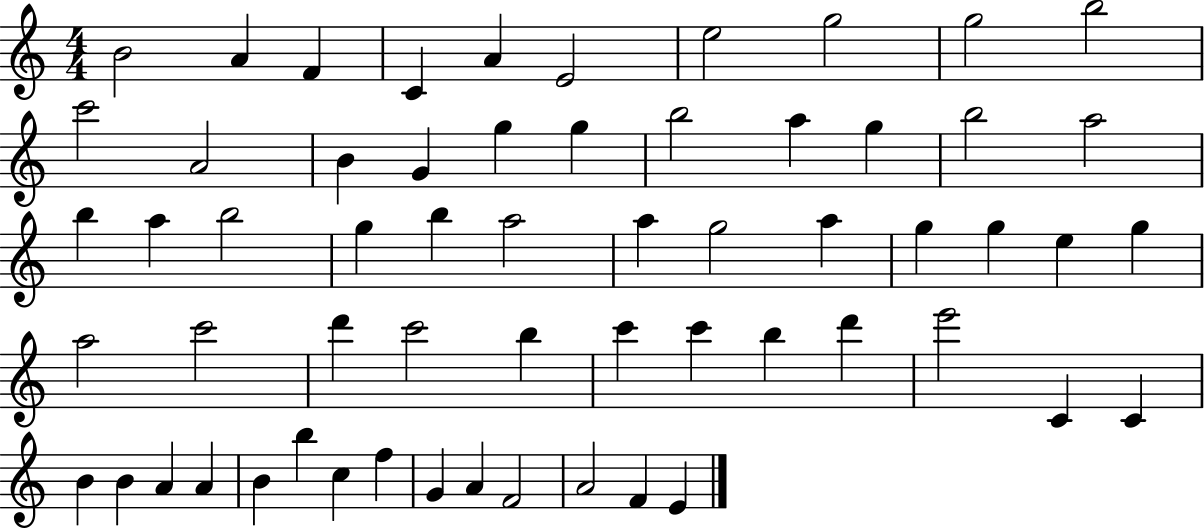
B4/h A4/q F4/q C4/q A4/q E4/h E5/h G5/h G5/h B5/h C6/h A4/h B4/q G4/q G5/q G5/q B5/h A5/q G5/q B5/h A5/h B5/q A5/q B5/h G5/q B5/q A5/h A5/q G5/h A5/q G5/q G5/q E5/q G5/q A5/h C6/h D6/q C6/h B5/q C6/q C6/q B5/q D6/q E6/h C4/q C4/q B4/q B4/q A4/q A4/q B4/q B5/q C5/q F5/q G4/q A4/q F4/h A4/h F4/q E4/q